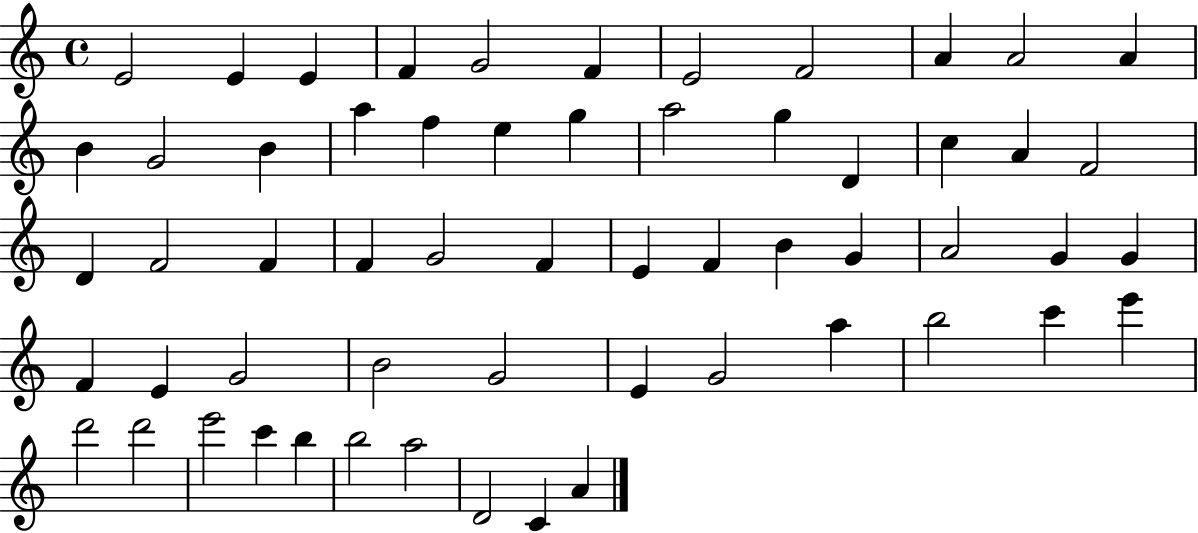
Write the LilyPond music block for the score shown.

{
  \clef treble
  \time 4/4
  \defaultTimeSignature
  \key c \major
  e'2 e'4 e'4 | f'4 g'2 f'4 | e'2 f'2 | a'4 a'2 a'4 | \break b'4 g'2 b'4 | a''4 f''4 e''4 g''4 | a''2 g''4 d'4 | c''4 a'4 f'2 | \break d'4 f'2 f'4 | f'4 g'2 f'4 | e'4 f'4 b'4 g'4 | a'2 g'4 g'4 | \break f'4 e'4 g'2 | b'2 g'2 | e'4 g'2 a''4 | b''2 c'''4 e'''4 | \break d'''2 d'''2 | e'''2 c'''4 b''4 | b''2 a''2 | d'2 c'4 a'4 | \break \bar "|."
}